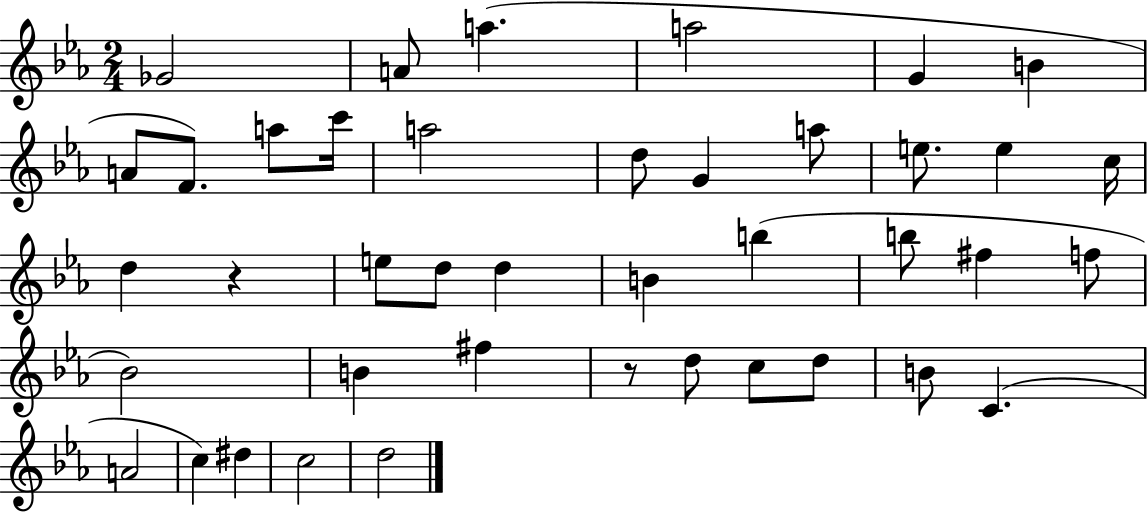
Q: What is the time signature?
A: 2/4